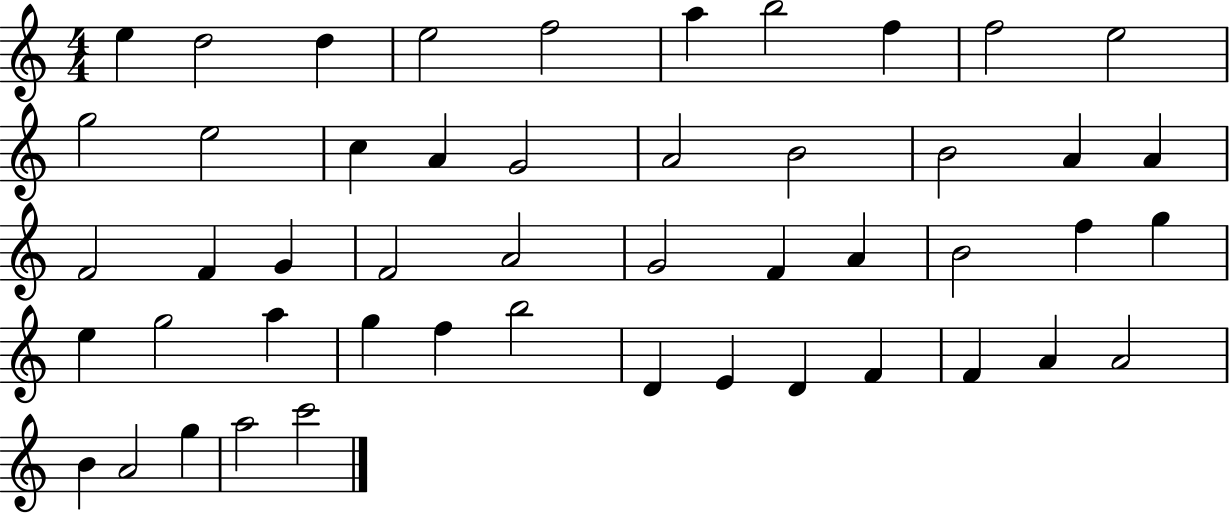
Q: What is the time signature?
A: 4/4